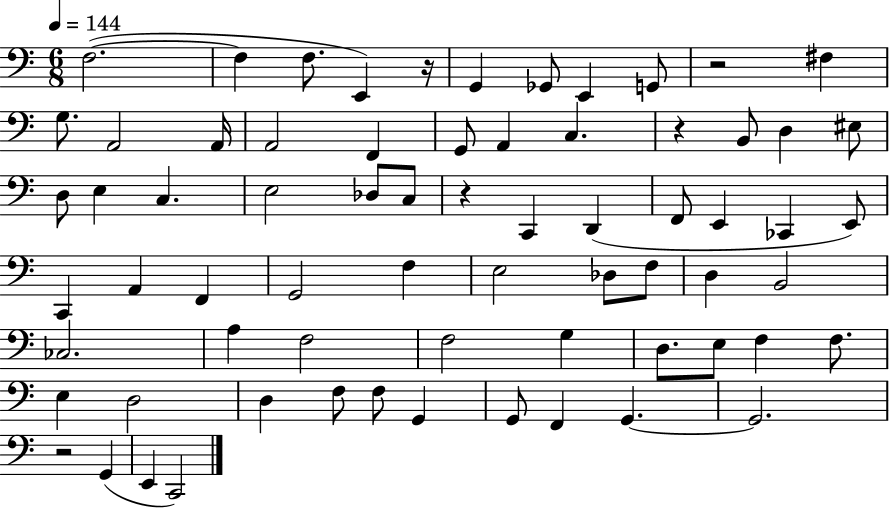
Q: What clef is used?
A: bass